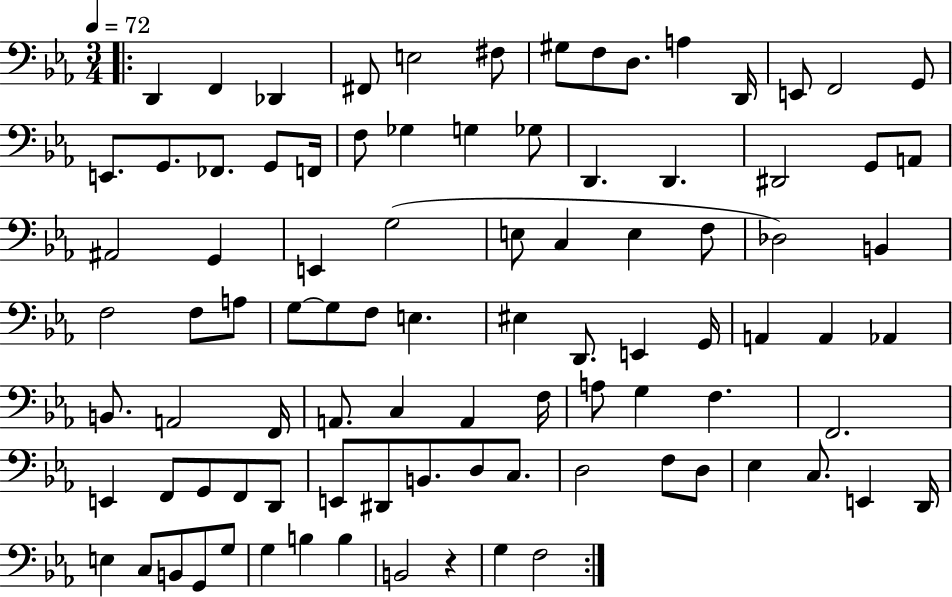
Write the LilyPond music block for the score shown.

{
  \clef bass
  \numericTimeSignature
  \time 3/4
  \key ees \major
  \tempo 4 = 72
  \repeat volta 2 { \bar ".|:" d,4 f,4 des,4 | fis,8 e2 fis8 | gis8 f8 d8. a4 d,16 | e,8 f,2 g,8 | \break e,8. g,8. fes,8. g,8 f,16 | f8 ges4 g4 ges8 | d,4. d,4. | dis,2 g,8 a,8 | \break ais,2 g,4 | e,4 g2( | e8 c4 e4 f8 | des2) b,4 | \break f2 f8 a8 | g8~ g8 f8 e4. | eis4 d,8. e,4 g,16 | a,4 a,4 aes,4 | \break b,8. a,2 f,16 | a,8. c4 a,4 f16 | a8 g4 f4. | f,2. | \break e,4 f,8 g,8 f,8 d,8 | e,8 dis,8 b,8. d8 c8. | d2 f8 d8 | ees4 c8. e,4 d,16 | \break e4 c8 b,8 g,8 g8 | g4 b4 b4 | b,2 r4 | g4 f2 | \break }
}